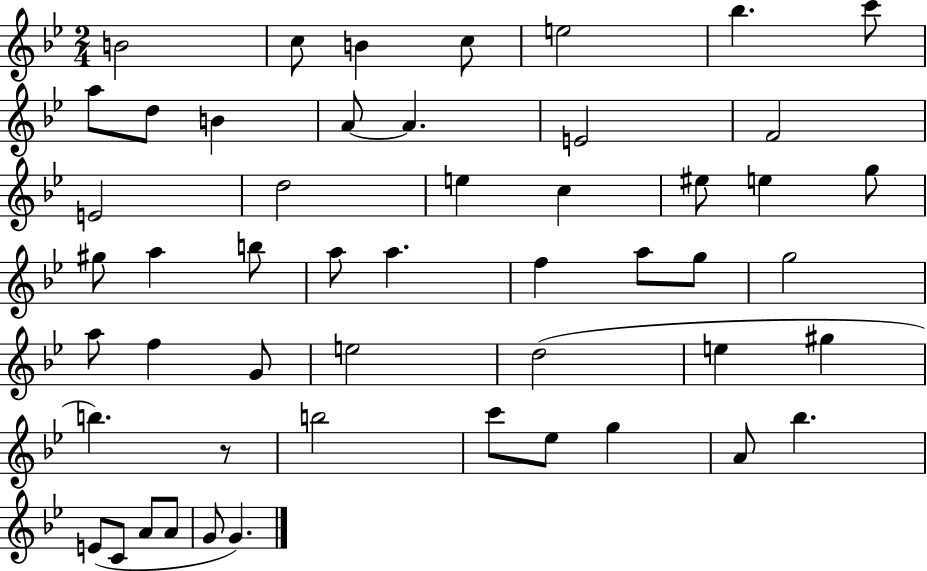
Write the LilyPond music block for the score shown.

{
  \clef treble
  \numericTimeSignature
  \time 2/4
  \key bes \major
  b'2 | c''8 b'4 c''8 | e''2 | bes''4. c'''8 | \break a''8 d''8 b'4 | a'8~ a'4. | e'2 | f'2 | \break e'2 | d''2 | e''4 c''4 | eis''8 e''4 g''8 | \break gis''8 a''4 b''8 | a''8 a''4. | f''4 a''8 g''8 | g''2 | \break a''8 f''4 g'8 | e''2 | d''2( | e''4 gis''4 | \break b''4.) r8 | b''2 | c'''8 ees''8 g''4 | a'8 bes''4. | \break e'8( c'8 a'8 a'8 | g'8 g'4.) | \bar "|."
}